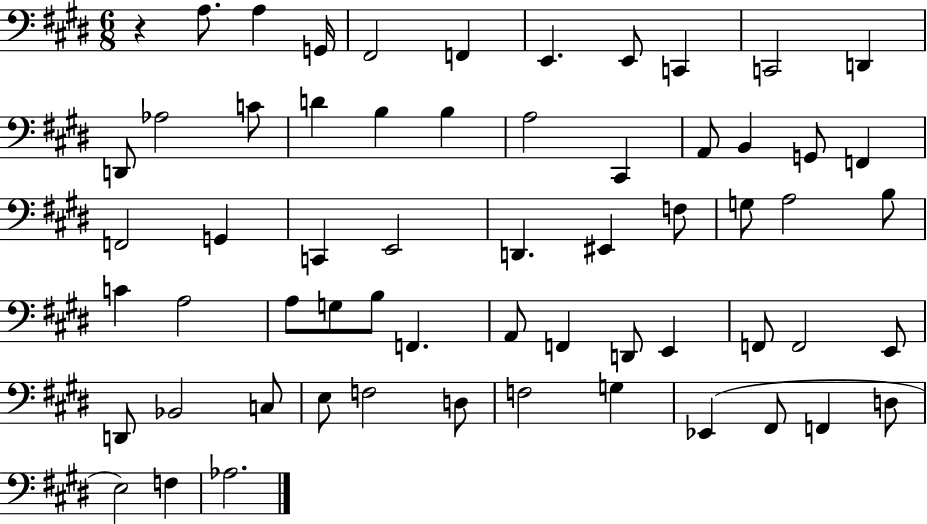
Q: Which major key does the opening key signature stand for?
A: E major